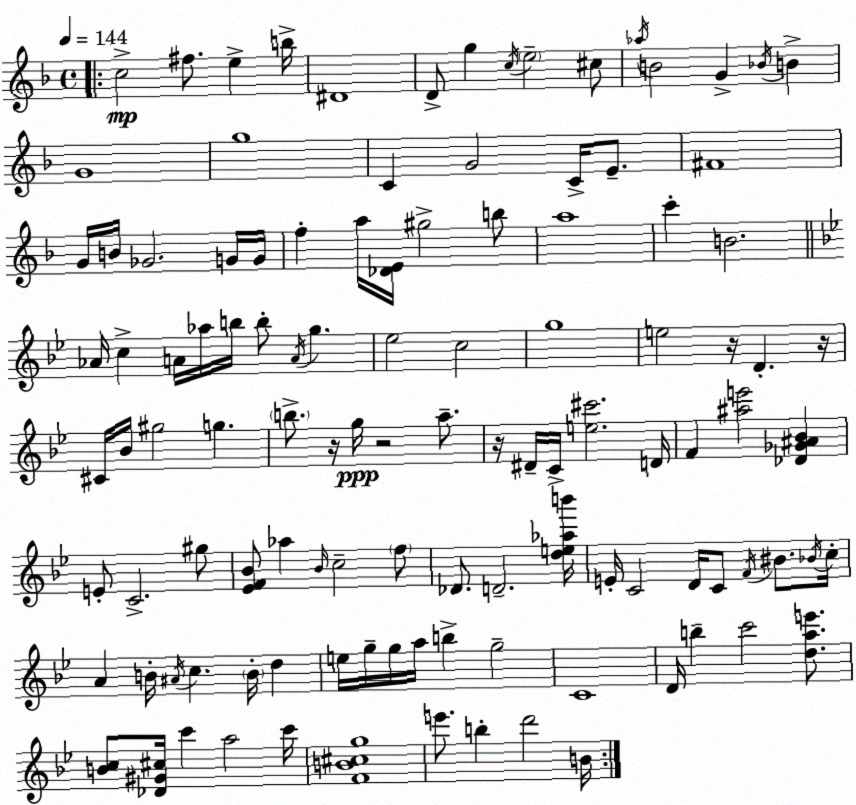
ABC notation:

X:1
T:
M:C
L:1/8
Q:1/4=144
K:Dm
|: !mp!!accent!c4 ^f3/2 !accent!e2 !accent!=b/2 | ^D8 | !accent!D g2 {/c/2} !tenuto!e4 ^c | {/_a/2} =B4 !accent!G2 {/_B/2} !accent!=B2 |
G8 | g8 | C2 G4 !accent!C/2 !tenuto!E3/2 | ^F8 |
G/2 =B/2 _G6 =G/2 =G/2 | .f2 a/2 [_DE]/2 !accent!^g4 =b | a8 | .c'2 =B6 ||
K:Bb
_A/2 !accent!c2 =A/2 _a/2 =b/2 .=b {/=A/2} g3 | e4 c4 | g8 | =e4 z/2 .D3 z/2 |
^C/2 B/2 ^g4 =g3 | !accent!=b3/2 z/2 !ppp!g/2 z4 !tenuto!a3/2 | z/2 !tenuto!^D/2 !accent!C/2 [=e^c']6 =D/2 | F2 [^a=e']4 [_D_G^AB]2 |
.=E !accent!C6 ^g | [EFB] _a2 {B/2} !tenuto!c4 f | _D3/2 !tenuto!=D6 [=d=e_a=b']/2 | .=E/2 C4 D/2 C {/F/2} ^B3/2 {/_B/2} .c/2 |
A2 .=B/2 {/^A/2} c3 .=B/2 d2 | =e/2 !tenuto!g/2 g/2 a/2 !accent!=b2 !tenuto!g4 | C8 | D/2 !tenuto!=b2 c'4 [da=e']3/2 |
[=Bc] [_D^G^c]/2 =c'2 a4 =c'/2 | [F=B^cg]8 | =e'3/2 .=b2 d'4 =B/2 :|